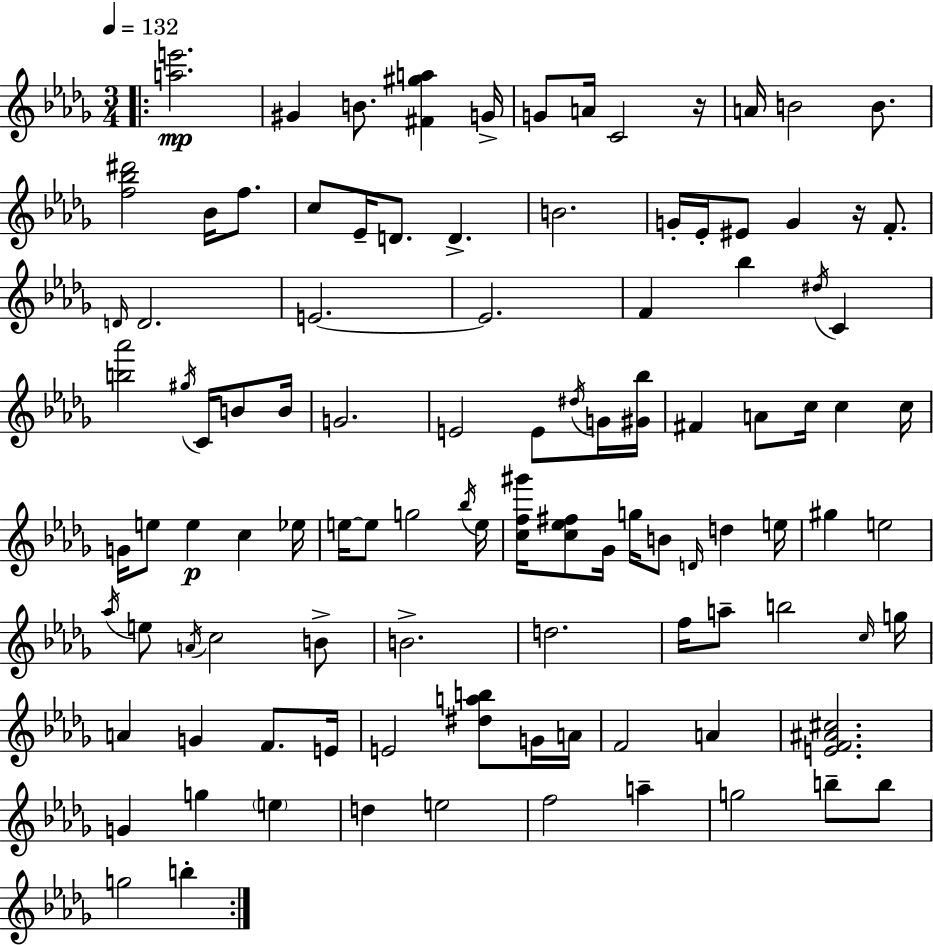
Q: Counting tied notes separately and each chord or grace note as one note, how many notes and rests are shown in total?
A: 105